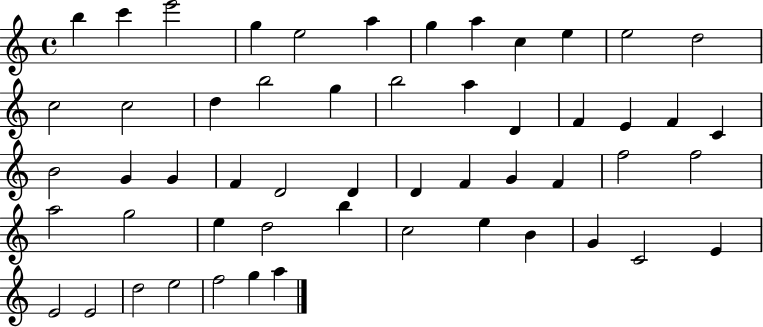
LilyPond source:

{
  \clef treble
  \time 4/4
  \defaultTimeSignature
  \key c \major
  b''4 c'''4 e'''2 | g''4 e''2 a''4 | g''4 a''4 c''4 e''4 | e''2 d''2 | \break c''2 c''2 | d''4 b''2 g''4 | b''2 a''4 d'4 | f'4 e'4 f'4 c'4 | \break b'2 g'4 g'4 | f'4 d'2 d'4 | d'4 f'4 g'4 f'4 | f''2 f''2 | \break a''2 g''2 | e''4 d''2 b''4 | c''2 e''4 b'4 | g'4 c'2 e'4 | \break e'2 e'2 | d''2 e''2 | f''2 g''4 a''4 | \bar "|."
}